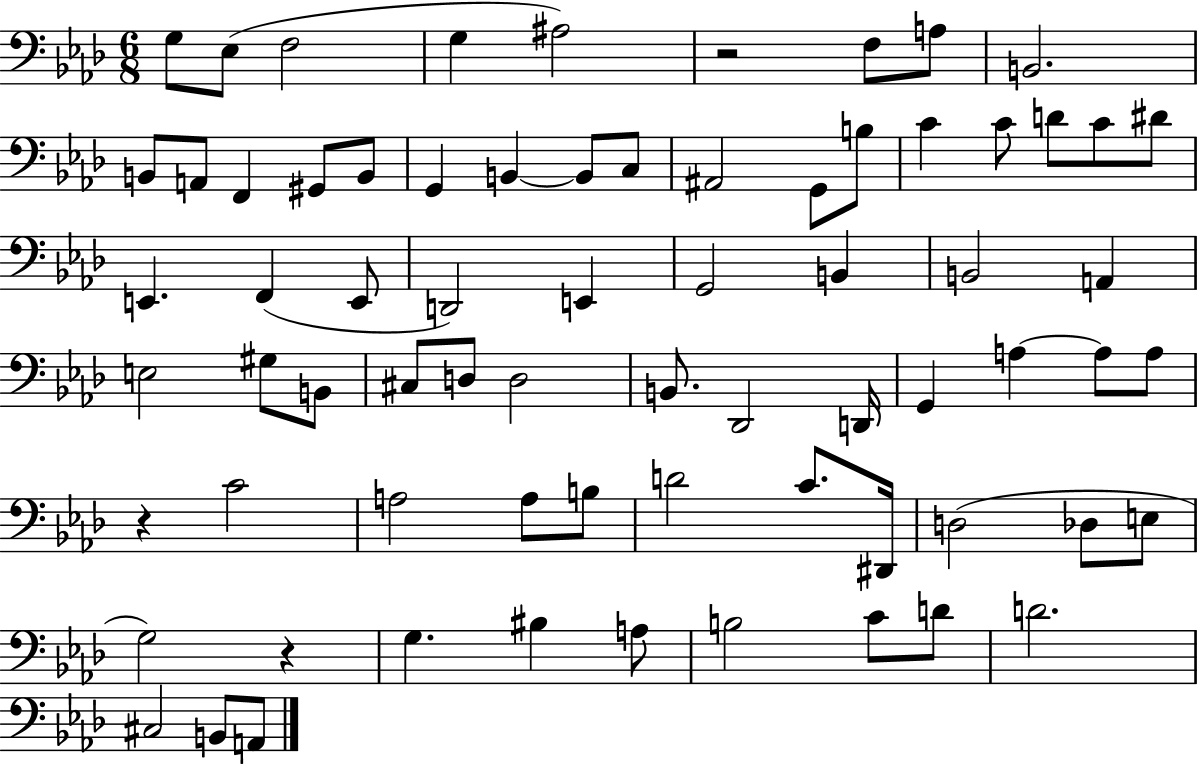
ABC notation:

X:1
T:
M:6/8
L:1/8
K:Ab clef=bass
G, (E, F,4 | G,2 ^A,4) | z4 F, =A, | =B,,6 |
=B,, =A,, F,,2 ^G,, =B,, | G,,2 =B,,2- =B,, C, | ^A,,4 G,, =B, | C2 C =D C ^D |
=E,,3 (F,,2 =E,, | =D,,4) =E,,2 | G,,4 =B,,2 | =B,,4 =A,,2 |
=E,4 ^G, =B,, | ^C, =D, =D,4 | =B,,3/2 D,,4 =D,,/2 | G,,2 =A,2- =A, =A, |
z2 C4 | =A,4 =A, =B, | =D4 C3/2 ^D,,/2 | (=D,4 _D, =E, |
G,4) z2 | G,3 ^B,2 =A, | =B,4 C =D | =D6 |
^C,4 =B,, =A,, |]